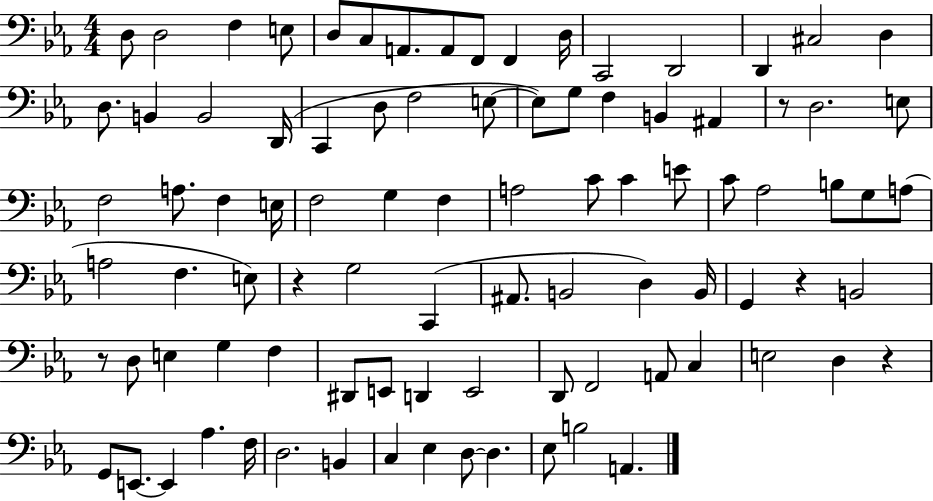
D3/e D3/h F3/q E3/e D3/e C3/e A2/e. A2/e F2/e F2/q D3/s C2/h D2/h D2/q C#3/h D3/q D3/e. B2/q B2/h D2/s C2/q D3/e F3/h E3/e E3/e G3/e F3/q B2/q A#2/q R/e D3/h. E3/e F3/h A3/e. F3/q E3/s F3/h G3/q F3/q A3/h C4/e C4/q E4/e C4/e Ab3/h B3/e G3/e A3/e A3/h F3/q. E3/e R/q G3/h C2/q A#2/e. B2/h D3/q B2/s G2/q R/q B2/h R/e D3/e E3/q G3/q F3/q D#2/e E2/e D2/q E2/h D2/e F2/h A2/e C3/q E3/h D3/q R/q G2/e E2/e. E2/q Ab3/q. F3/s D3/h. B2/q C3/q Eb3/q D3/e D3/q. Eb3/e B3/h A2/q.